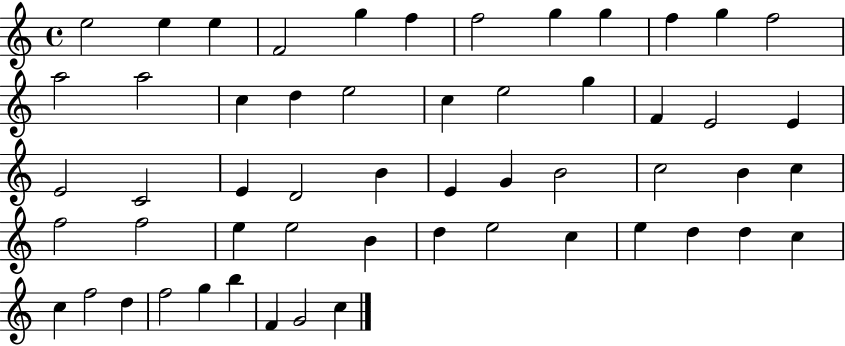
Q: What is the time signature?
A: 4/4